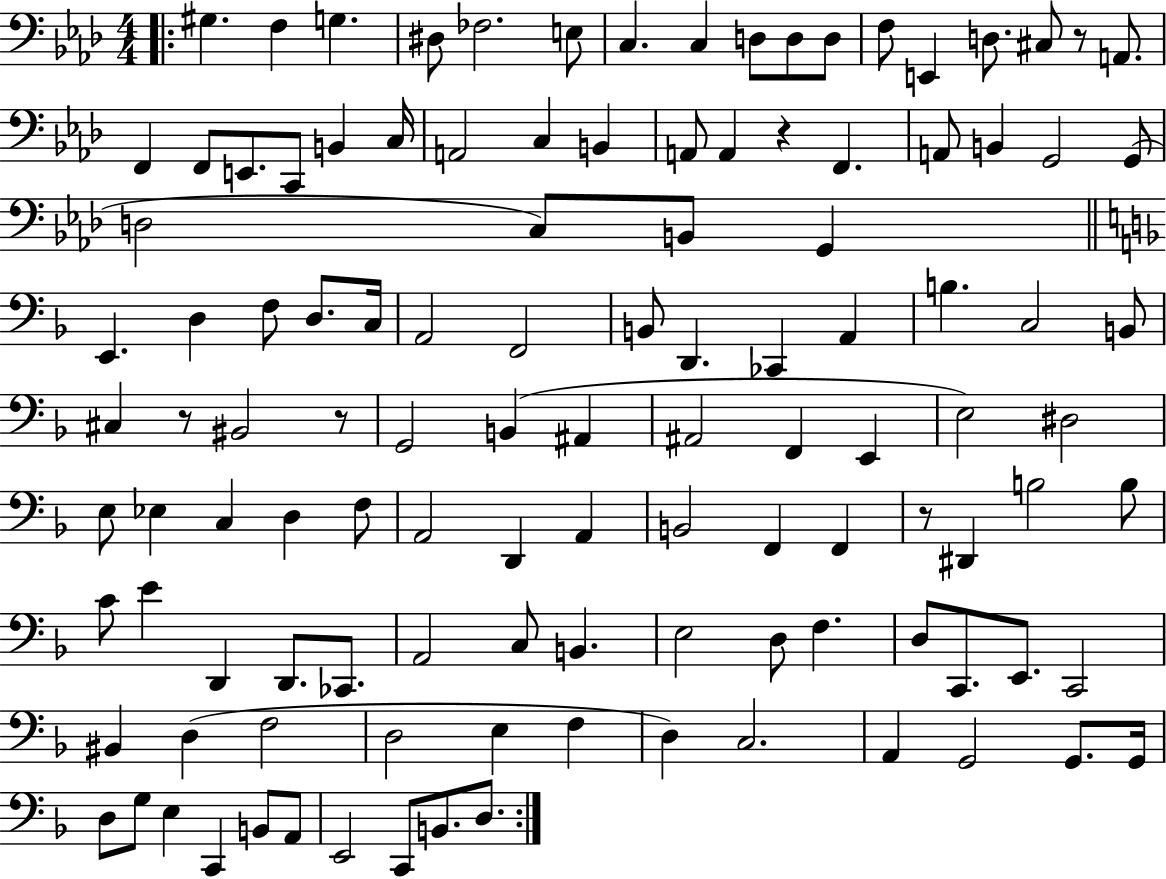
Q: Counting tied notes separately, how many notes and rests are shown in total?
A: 116